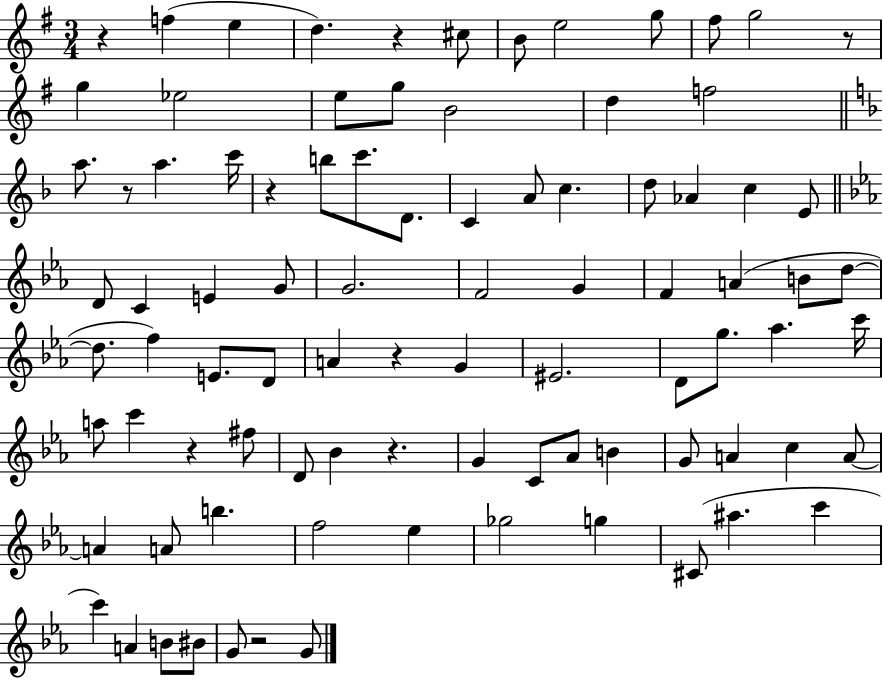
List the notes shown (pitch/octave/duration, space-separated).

R/q F5/q E5/q D5/q. R/q C#5/e B4/e E5/h G5/e F#5/e G5/h R/e G5/q Eb5/h E5/e G5/e B4/h D5/q F5/h A5/e. R/e A5/q. C6/s R/q B5/e C6/e. D4/e. C4/q A4/e C5/q. D5/e Ab4/q C5/q E4/e D4/e C4/q E4/q G4/e G4/h. F4/h G4/q F4/q A4/q B4/e D5/e D5/e. F5/q E4/e. D4/e A4/q R/q G4/q E#4/h. D4/e G5/e. Ab5/q. C6/s A5/e C6/q R/q F#5/e D4/e Bb4/q R/q. G4/q C4/e Ab4/e B4/q G4/e A4/q C5/q A4/e A4/q A4/e B5/q. F5/h Eb5/q Gb5/h G5/q C#4/e A#5/q. C6/q C6/q A4/q B4/e B#4/e G4/e R/h G4/e